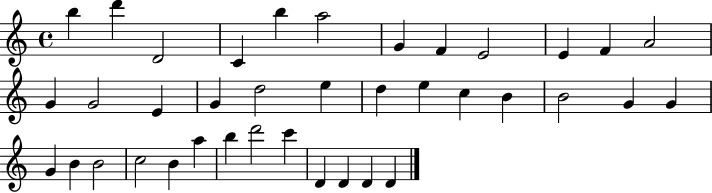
B5/q D6/q D4/h C4/q B5/q A5/h G4/q F4/q E4/h E4/q F4/q A4/h G4/q G4/h E4/q G4/q D5/h E5/q D5/q E5/q C5/q B4/q B4/h G4/q G4/q G4/q B4/q B4/h C5/h B4/q A5/q B5/q D6/h C6/q D4/q D4/q D4/q D4/q